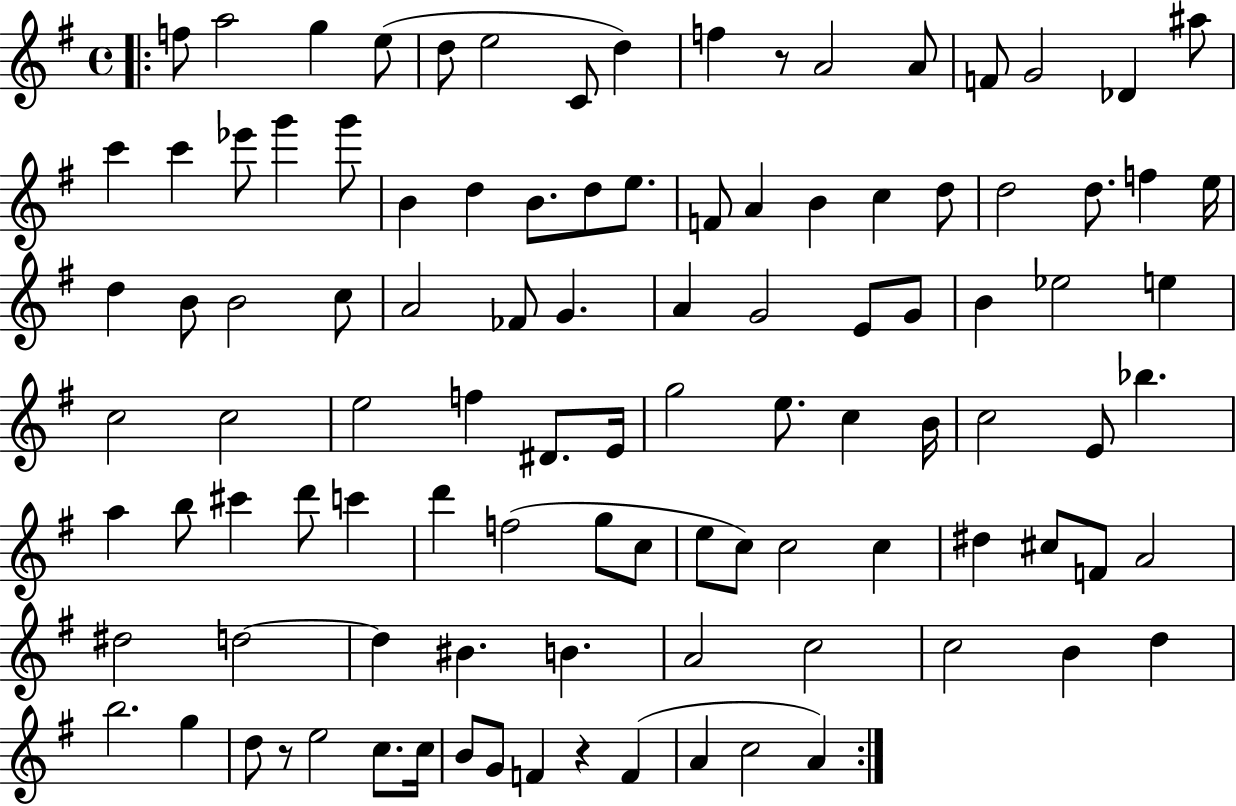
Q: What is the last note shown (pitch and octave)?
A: A4